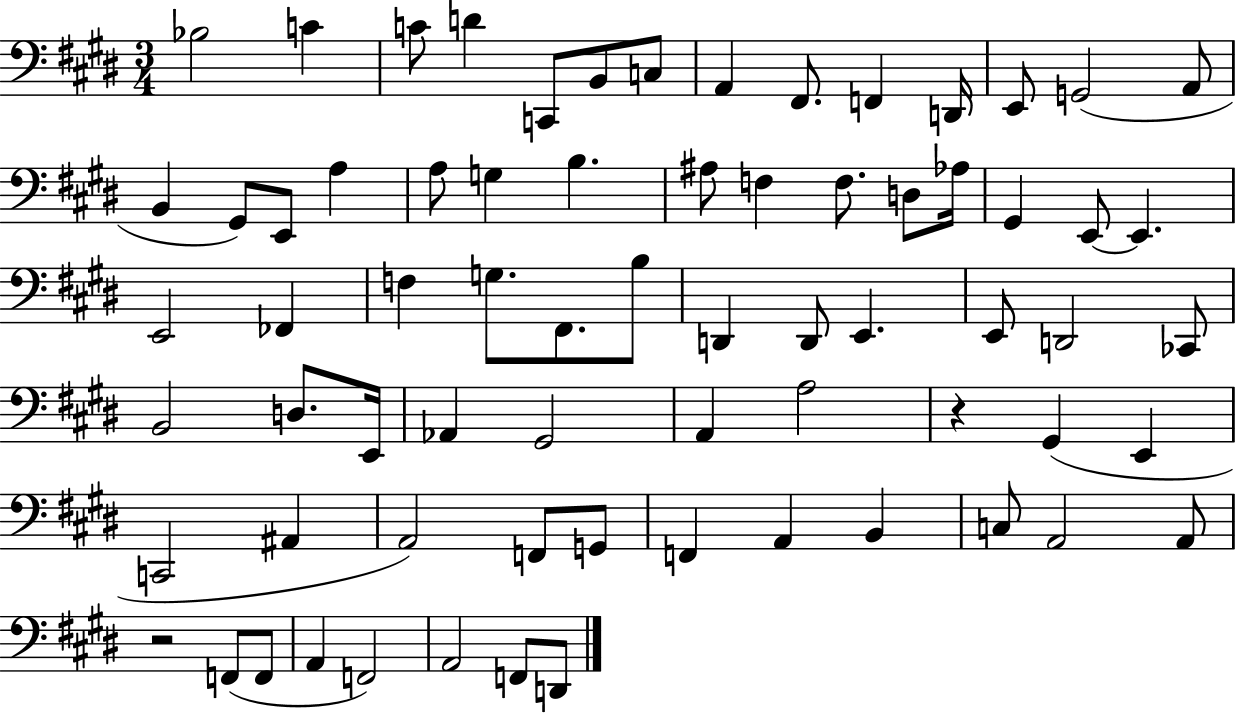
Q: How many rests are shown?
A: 2